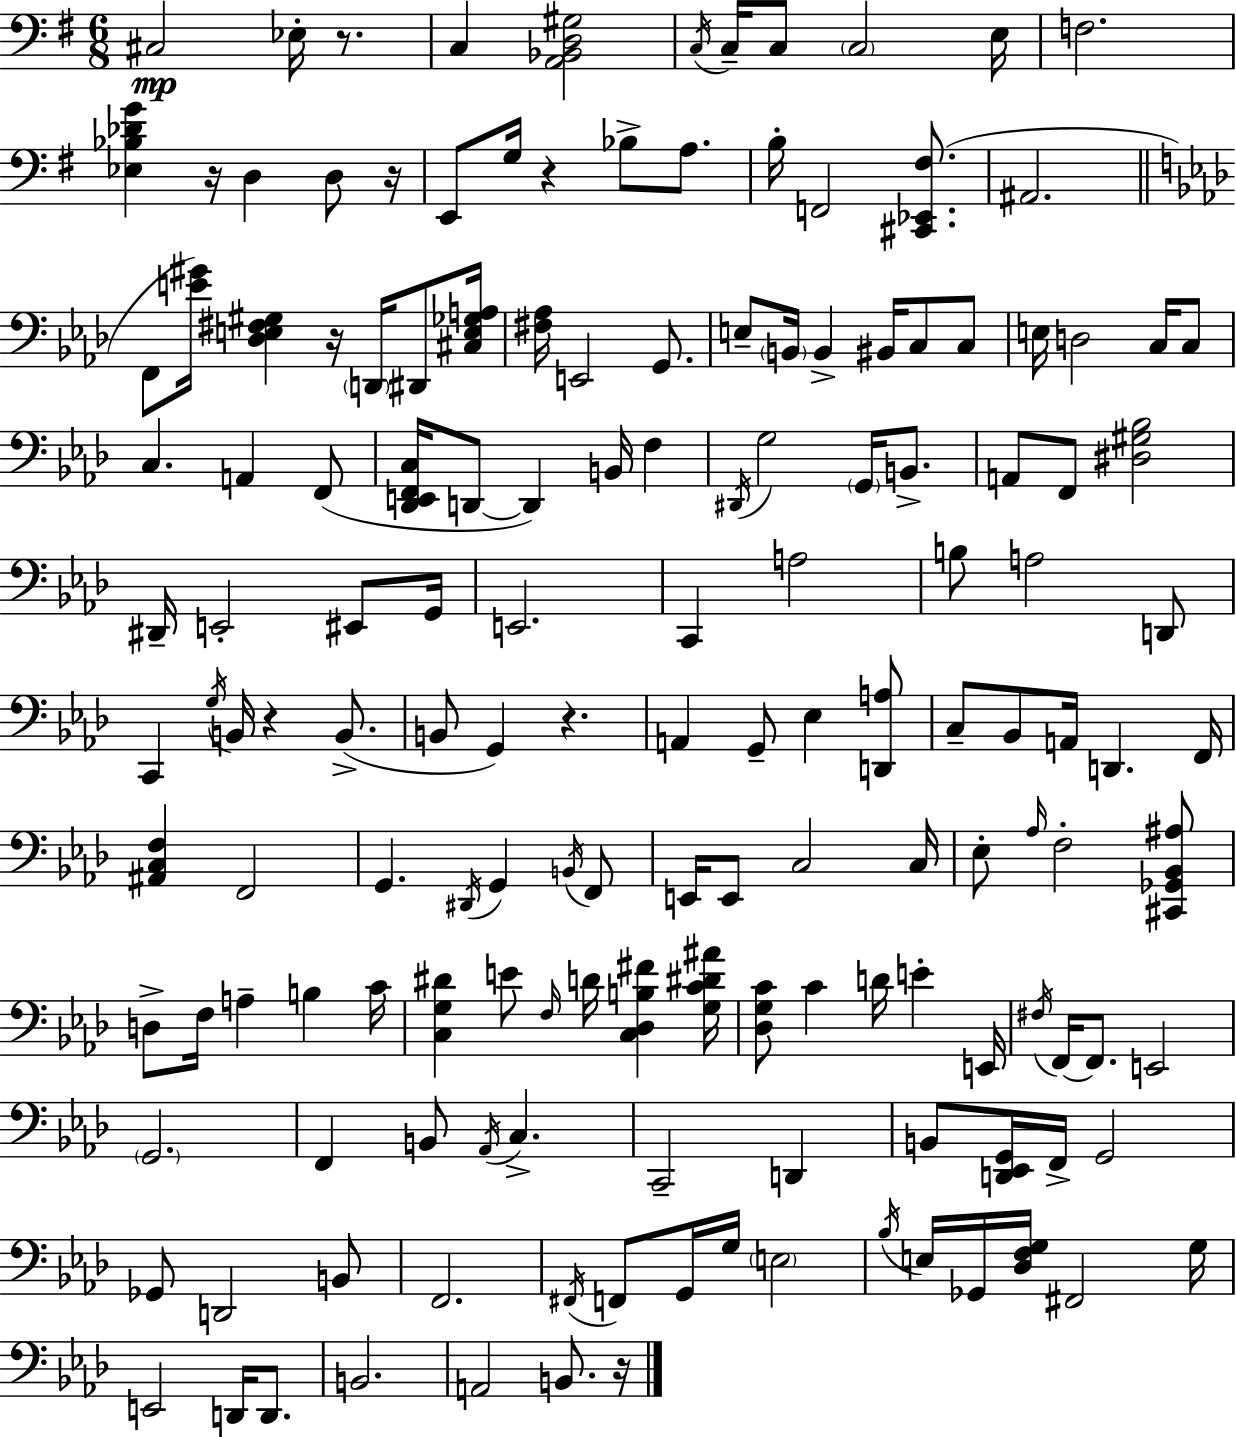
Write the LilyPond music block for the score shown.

{
  \clef bass
  \numericTimeSignature
  \time 6/8
  \key g \major
  cis2\mp ees16-. r8. | c4 <a, bes, d gis>2 | \acciaccatura { c16 } c16-- c8 \parenthesize c2 e16 | f2. | \break <ees bes des' g'>4 r16 d4 d8 r16 | e,8 g16 r4 bes8-> a8. | b16-. f,2 <cis, ees, fis>8.( | ais,2. | \break \bar "||" \break \key aes \major f,8 <e' gis'>16) <des e fis gis>4 r16 \parenthesize d,16 dis,8 <cis e ges a>16 | <fis aes>16 e,2 g,8. | e8-- \parenthesize b,16 b,4-> bis,16 c8 c8 | e16 d2 c16 c8 | \break c4. a,4 f,8( | <des, e, f, c>16 d,8~ d,4) b,16 f4 | \acciaccatura { dis,16 } g2 \parenthesize g,16 b,8.-> | a,8 f,8 <dis gis bes>2 | \break dis,16-- e,2-. eis,8 g,16 | e,2. | c,4 a2 | b8 a2 d,8 | \break c,4 \acciaccatura { g16 } b,16 r4 b,8.->( | b,8 g,4) r4. | a,4 g,8-- ees4 <d, a>8 | c8-- bes,8 a,16 d,4. f,16 | \break <ais, c f>4 f,2 | g,4. \acciaccatura { dis,16 } g,4 \acciaccatura { b,16 } f,8 | e,16 e,8 c2 c16 | ees8-. \grace { aes16 } f2-. <cis, ges, bes, ais>8 | \break d8-> f16 a4-- b4 c'16 | <c g dis'>4 e'8 \grace { f16 } d'16 <c des b fis'>4 <g c' dis' ais'>16 | <des g c'>8 c'4 d'16 e'4-. e,16 | \acciaccatura { fis16 } f,16~ f,8. e,2 | \break \parenthesize g,2. | f,4 b,8 \acciaccatura { aes,16 } c4.-> | c,2-- d,4 | b,8 <d, ees, g,>16 f,16-> g,2 | \break ges,8 d,2 b,8 | f,2. | \acciaccatura { fis,16 } f,8 g,16 g16 \parenthesize e2 | \acciaccatura { bes16 } e16 ges,16 <des f g>16 fis,2 g16 | \break e,2 d,16 d,8. | b,2. | a,2 b,8. r16 | \bar "|."
}